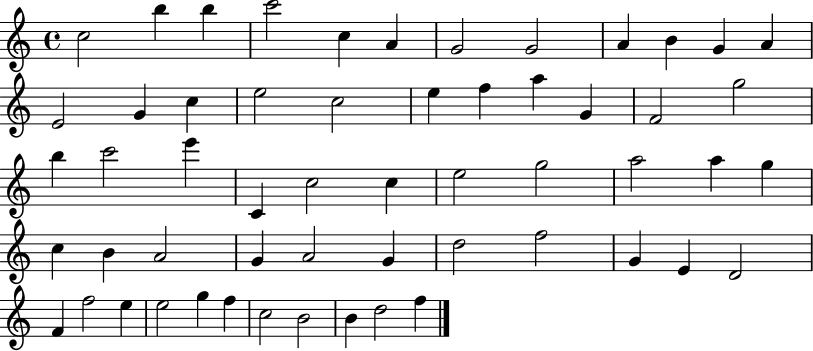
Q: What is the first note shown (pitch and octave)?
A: C5